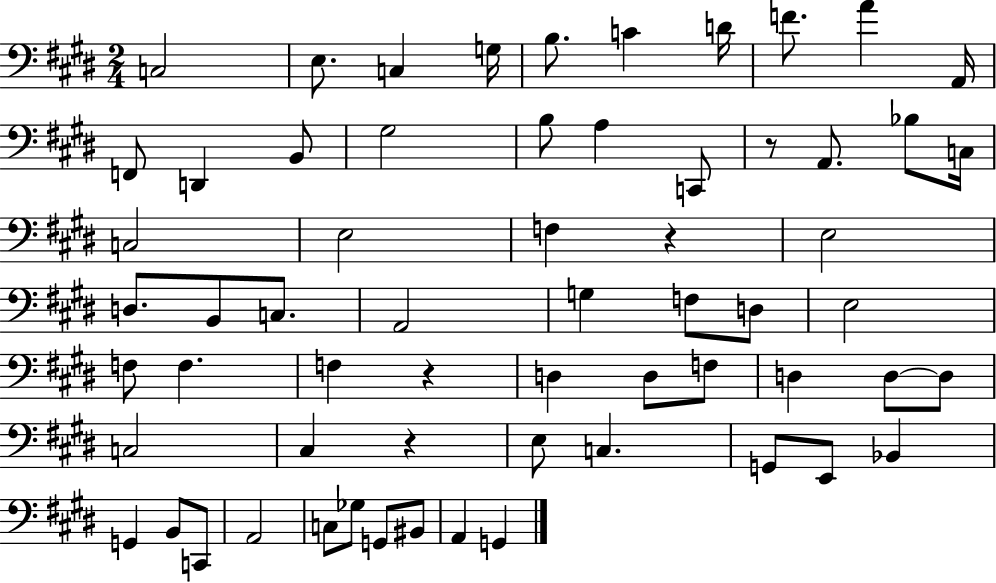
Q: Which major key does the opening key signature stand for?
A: E major